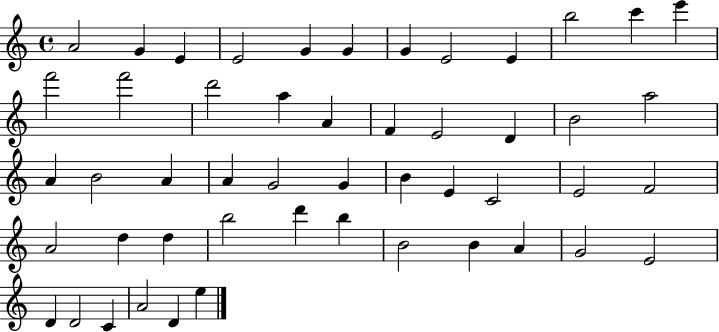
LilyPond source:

{
  \clef treble
  \time 4/4
  \defaultTimeSignature
  \key c \major
  a'2 g'4 e'4 | e'2 g'4 g'4 | g'4 e'2 e'4 | b''2 c'''4 e'''4 | \break f'''2 f'''2 | d'''2 a''4 a'4 | f'4 e'2 d'4 | b'2 a''2 | \break a'4 b'2 a'4 | a'4 g'2 g'4 | b'4 e'4 c'2 | e'2 f'2 | \break a'2 d''4 d''4 | b''2 d'''4 b''4 | b'2 b'4 a'4 | g'2 e'2 | \break d'4 d'2 c'4 | a'2 d'4 e''4 | \bar "|."
}